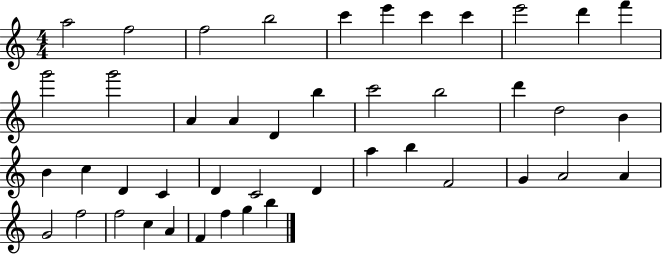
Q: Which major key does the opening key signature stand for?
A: C major